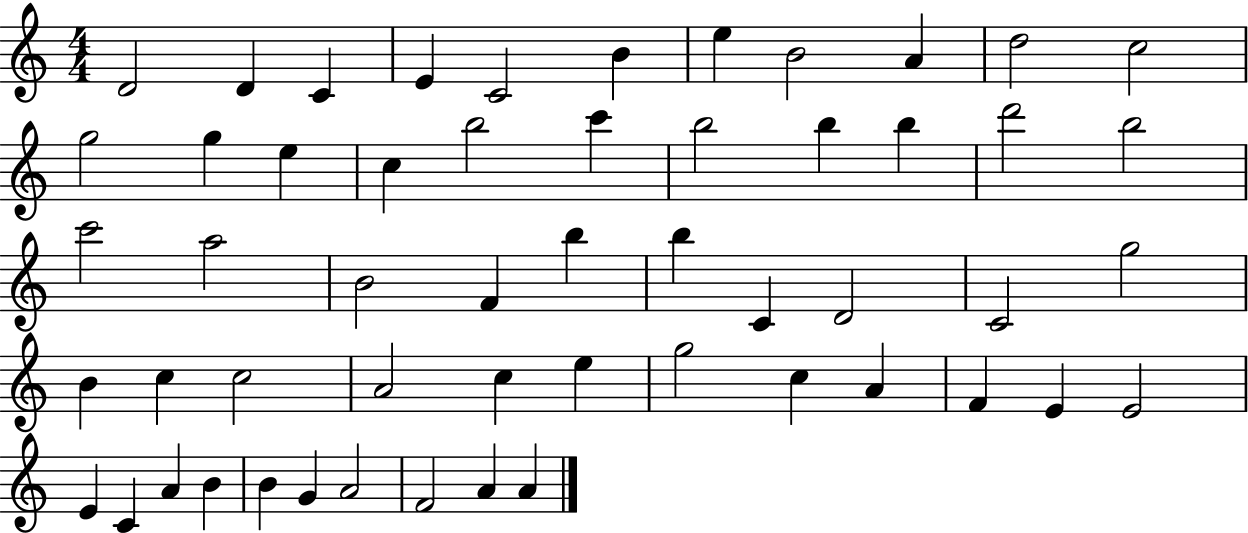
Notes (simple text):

D4/h D4/q C4/q E4/q C4/h B4/q E5/q B4/h A4/q D5/h C5/h G5/h G5/q E5/q C5/q B5/h C6/q B5/h B5/q B5/q D6/h B5/h C6/h A5/h B4/h F4/q B5/q B5/q C4/q D4/h C4/h G5/h B4/q C5/q C5/h A4/h C5/q E5/q G5/h C5/q A4/q F4/q E4/q E4/h E4/q C4/q A4/q B4/q B4/q G4/q A4/h F4/h A4/q A4/q